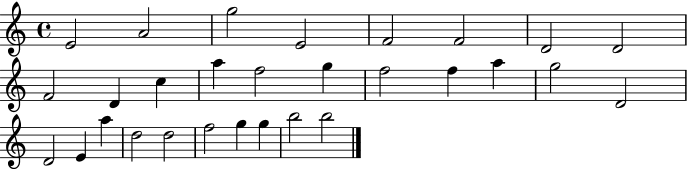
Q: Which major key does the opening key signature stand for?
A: C major